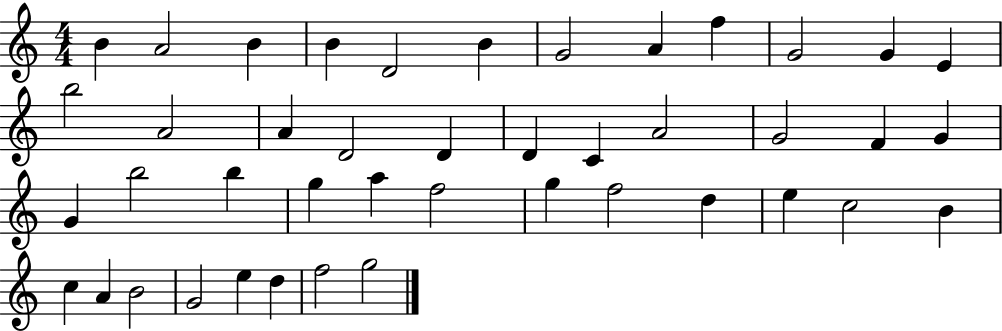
X:1
T:
M:4/4
L:1/8
K:C
B2 A4 B2 | B2 D4 B2 | G4 A2 f2 | G4 G2 E2 |
b4 A4 | A2 D4 D2 | D2 C2 A4 | G4 F2 G2 |
G2 b4 b2 | g2 a2 f4 | g2 f4 d2 | e2 c4 B2 |
c2 A2 B4 | G4 e2 d2 | f4 g4 |]